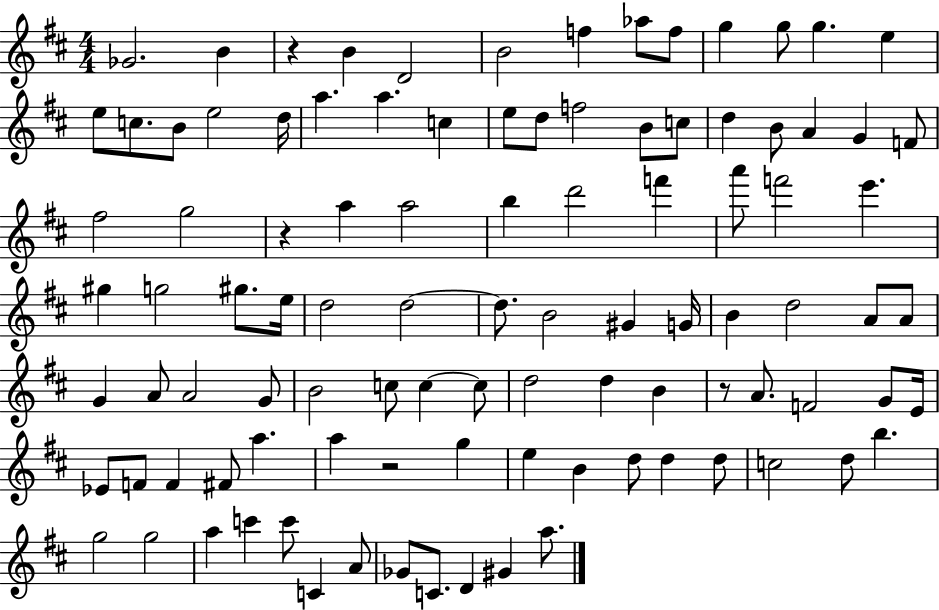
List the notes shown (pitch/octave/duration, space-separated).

Gb4/h. B4/q R/q B4/q D4/h B4/h F5/q Ab5/e F5/e G5/q G5/e G5/q. E5/q E5/e C5/e. B4/e E5/h D5/s A5/q. A5/q. C5/q E5/e D5/e F5/h B4/e C5/e D5/q B4/e A4/q G4/q F4/e F#5/h G5/h R/q A5/q A5/h B5/q D6/h F6/q A6/e F6/h E6/q. G#5/q G5/h G#5/e. E5/s D5/h D5/h D5/e. B4/h G#4/q G4/s B4/q D5/h A4/e A4/e G4/q A4/e A4/h G4/e B4/h C5/e C5/q C5/e D5/h D5/q B4/q R/e A4/e. F4/h G4/e E4/s Eb4/e F4/e F4/q F#4/e A5/q. A5/q R/h G5/q E5/q B4/q D5/e D5/q D5/e C5/h D5/e B5/q. G5/h G5/h A5/q C6/q C6/e C4/q A4/e Gb4/e C4/e. D4/q G#4/q A5/e.